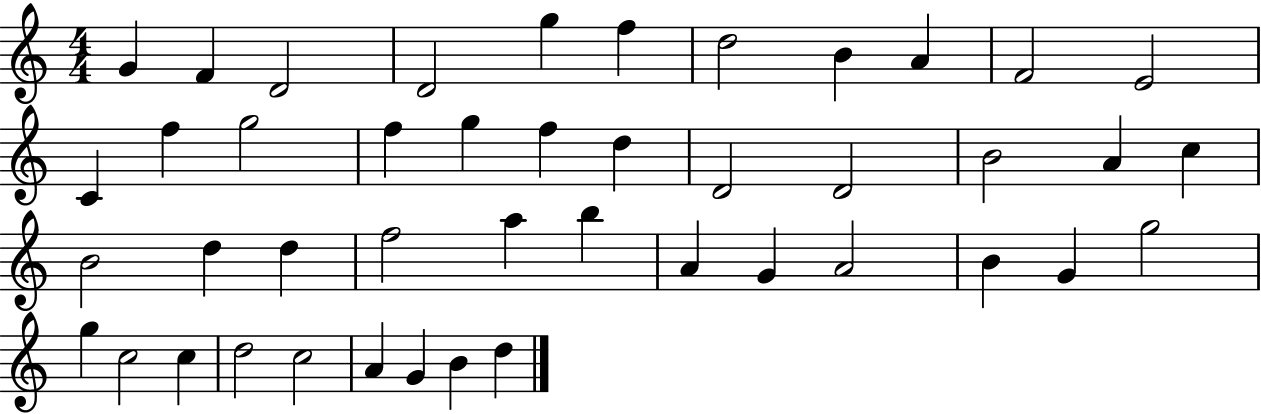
{
  \clef treble
  \numericTimeSignature
  \time 4/4
  \key c \major
  g'4 f'4 d'2 | d'2 g''4 f''4 | d''2 b'4 a'4 | f'2 e'2 | \break c'4 f''4 g''2 | f''4 g''4 f''4 d''4 | d'2 d'2 | b'2 a'4 c''4 | \break b'2 d''4 d''4 | f''2 a''4 b''4 | a'4 g'4 a'2 | b'4 g'4 g''2 | \break g''4 c''2 c''4 | d''2 c''2 | a'4 g'4 b'4 d''4 | \bar "|."
}